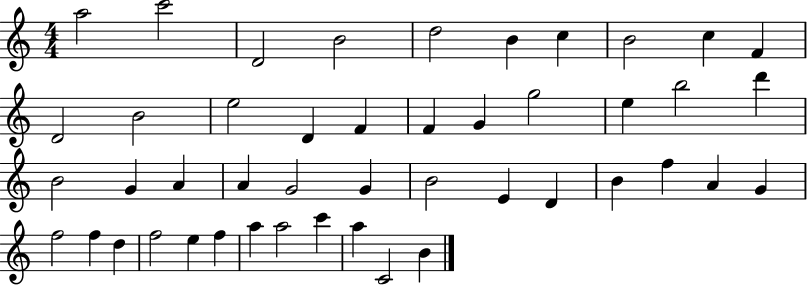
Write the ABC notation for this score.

X:1
T:
M:4/4
L:1/8
K:C
a4 c'4 | D4 B4 | d4 B2 c2 | B4 c2 F2 |
D4 B4 | e4 D2 F2 | F2 G2 g4 | e2 b4 d'2 |
B4 G2 A2 | A2 G4 G2 | B4 E2 D2 | B2 f2 A2 G2 |
f4 f2 d2 | f4 e2 f2 | a2 a4 c'2 | a2 C4 B2 |]